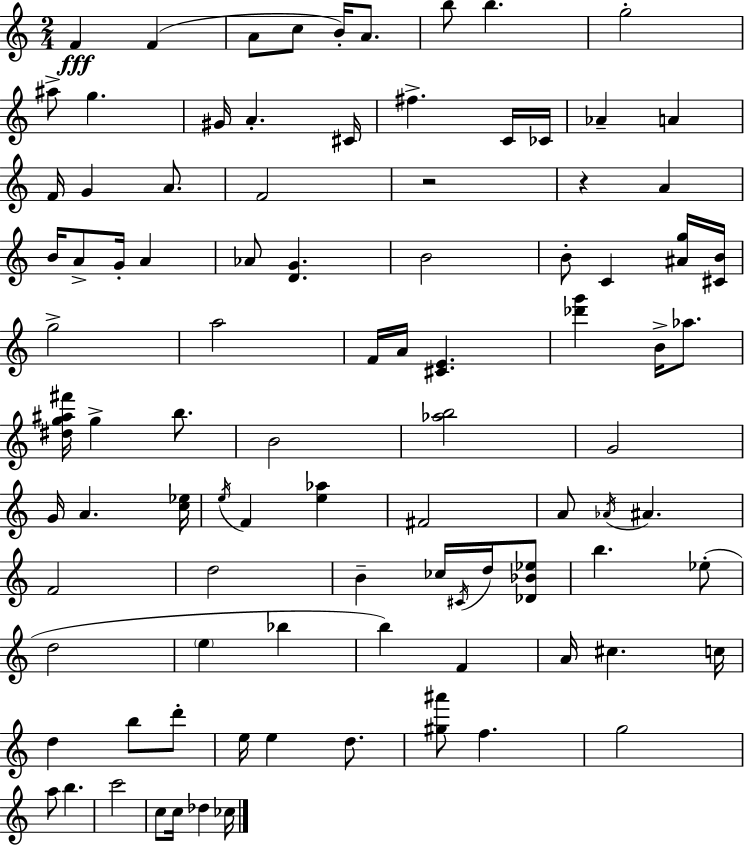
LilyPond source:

{
  \clef treble
  \numericTimeSignature
  \time 2/4
  \key a \minor
  f'4\fff f'4( | a'8 c''8 b'16-.) a'8. | b''8 b''4. | g''2-. | \break ais''8-> g''4. | gis'16 a'4.-. cis'16 | fis''4.-> c'16 ces'16 | aes'4-- a'4 | \break f'16 g'4 a'8. | f'2 | r2 | r4 a'4 | \break b'16 a'8-> g'16-. a'4 | aes'8 <d' g'>4. | b'2 | b'8-. c'4 <ais' g''>16 <cis' b'>16 | \break g''2-> | a''2 | f'16 a'16 <cis' e'>4. | <des''' g'''>4 b'16-> aes''8. | \break <dis'' g'' ais'' fis'''>16 g''4-> b''8. | b'2 | <aes'' b''>2 | g'2 | \break g'16 a'4. <c'' ees''>16 | \acciaccatura { e''16 } f'4 <e'' aes''>4 | fis'2 | a'8 \acciaccatura { aes'16 } ais'4. | \break f'2 | d''2 | b'4-- ces''16 \acciaccatura { cis'16 } d''16 <des' bes' ees''>8 | b''4. ees''8-.( | \break d''2 | \parenthesize e''4 bes''4 | b''4) f'4 | a'16 cis''4. c''16 | \break d''4 b''8 d'''8-. | e''16 e''4 d''8. | <gis'' ais'''>8 f''4. | g''2 | \break a''8 b''4. | c'''2 | c''8 c''16 des''4 ces''16 | \bar "|."
}